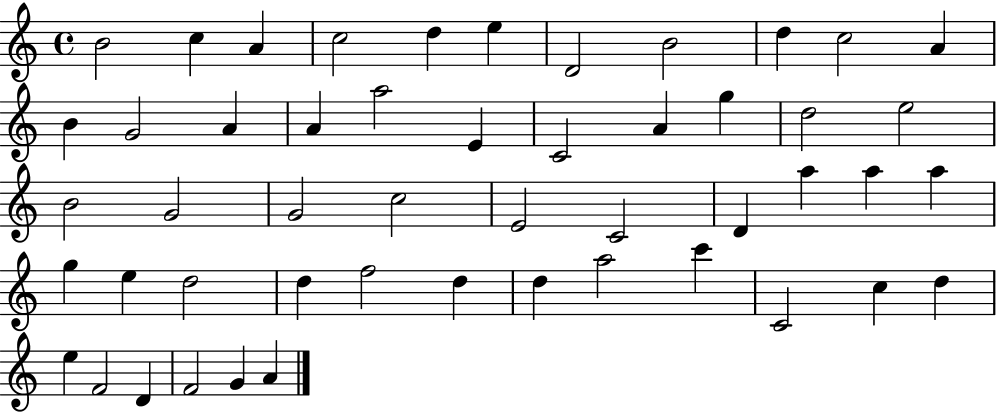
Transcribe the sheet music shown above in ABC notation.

X:1
T:
M:C
L:1/8
K:C
B4 c2 A2 | c4 d2 e2 | D4 B4 | d2 c4 A2 |
B2 G4 A2 | A2 a4 E2 | C4 A2 g2 | d4 e4 |
B4 G4 | G4 c4 | E4 C4 | D2 a2 a2 a2 |
g2 e2 d4 | d2 f4 d2 | d2 a4 c'2 | C4 c2 d2 |
e2 F4 D2 | F4 G2 A2 |]